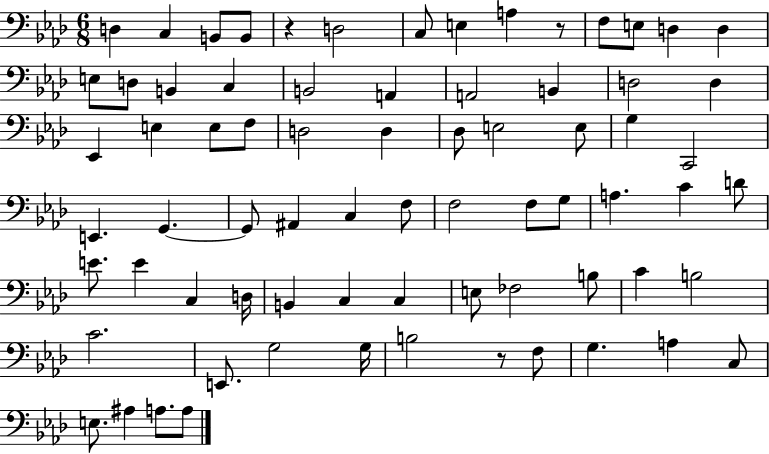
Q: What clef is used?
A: bass